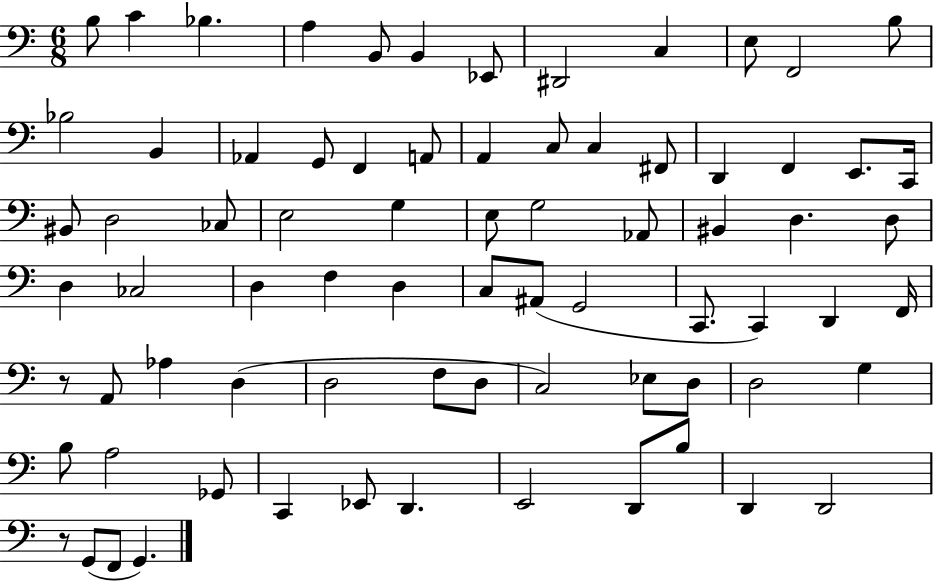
{
  \clef bass
  \numericTimeSignature
  \time 6/8
  \key c \major
  b8 c'4 bes4. | a4 b,8 b,4 ees,8 | dis,2 c4 | e8 f,2 b8 | \break bes2 b,4 | aes,4 g,8 f,4 a,8 | a,4 c8 c4 fis,8 | d,4 f,4 e,8. c,16 | \break bis,8 d2 ces8 | e2 g4 | e8 g2 aes,8 | bis,4 d4. d8 | \break d4 ces2 | d4 f4 d4 | c8 ais,8( g,2 | c,8. c,4) d,4 f,16 | \break r8 a,8 aes4 d4( | d2 f8 d8 | c2) ees8 d8 | d2 g4 | \break b8 a2 ges,8 | c,4 ees,8 d,4. | e,2 d,8 b8 | d,4 d,2 | \break r8 g,8( f,8 g,4.) | \bar "|."
}